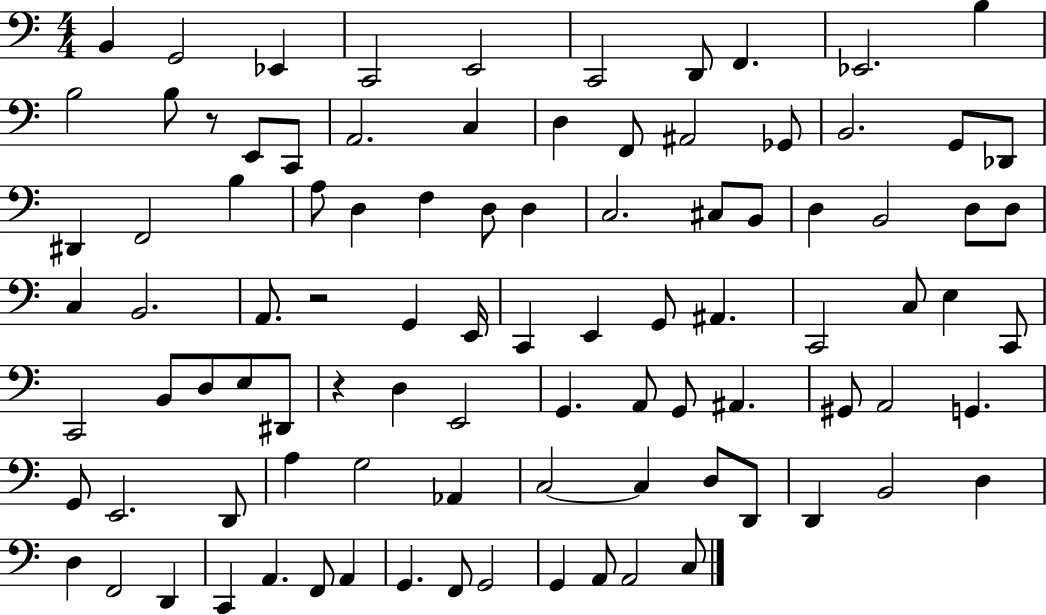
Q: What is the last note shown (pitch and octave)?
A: C3